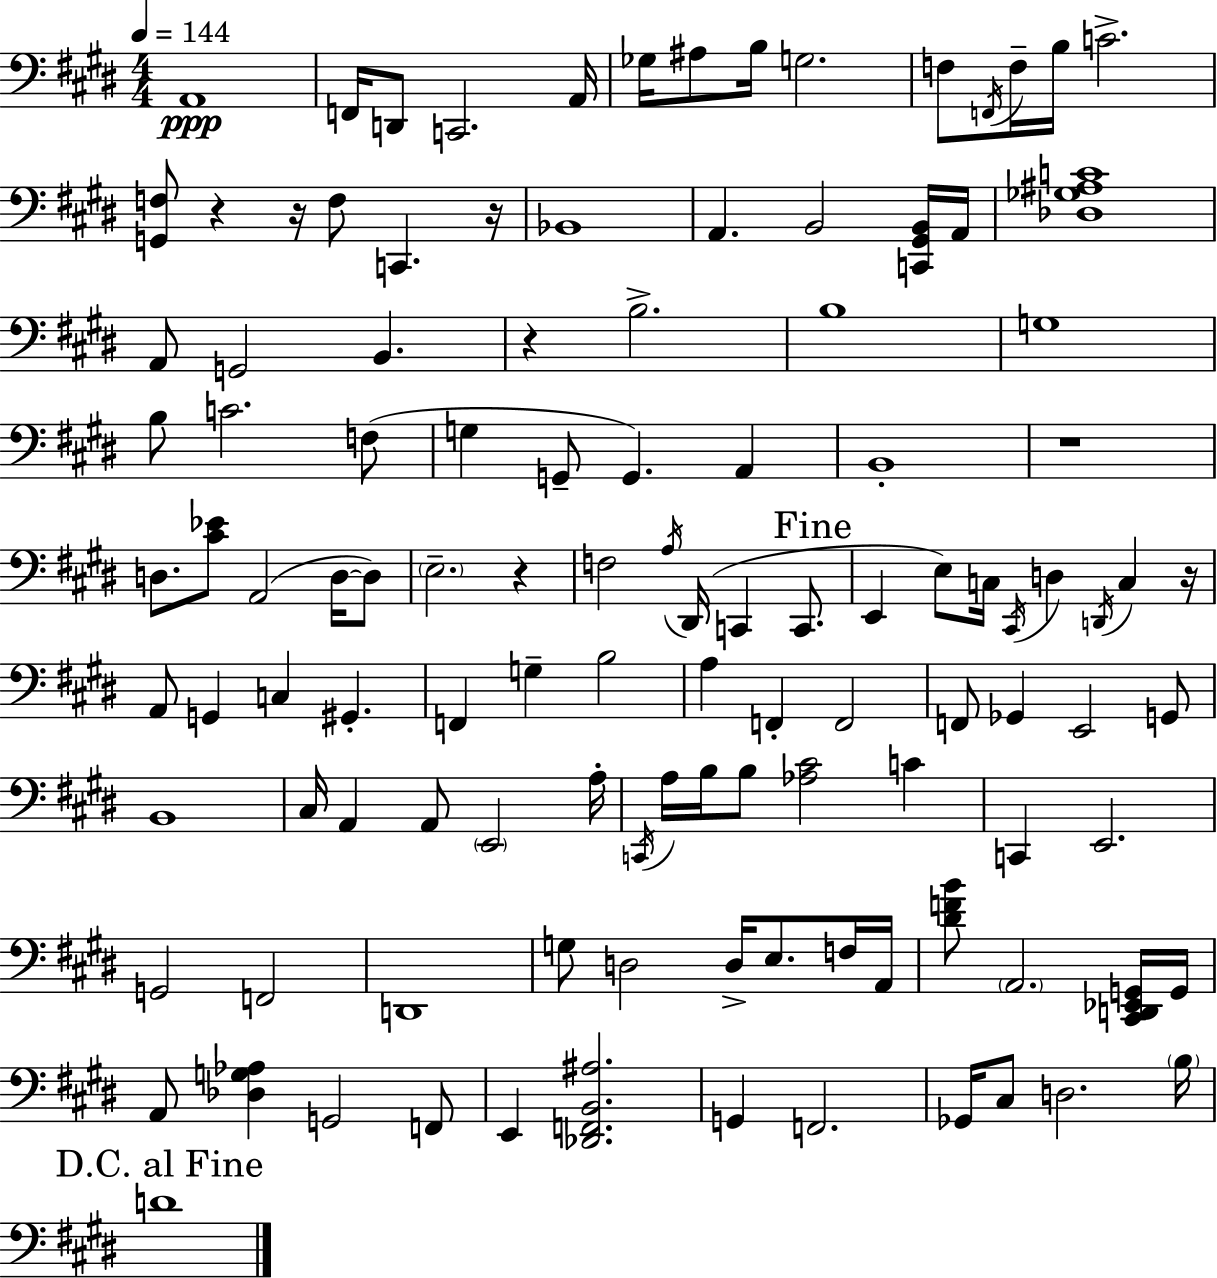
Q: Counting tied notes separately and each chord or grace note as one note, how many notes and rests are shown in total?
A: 116